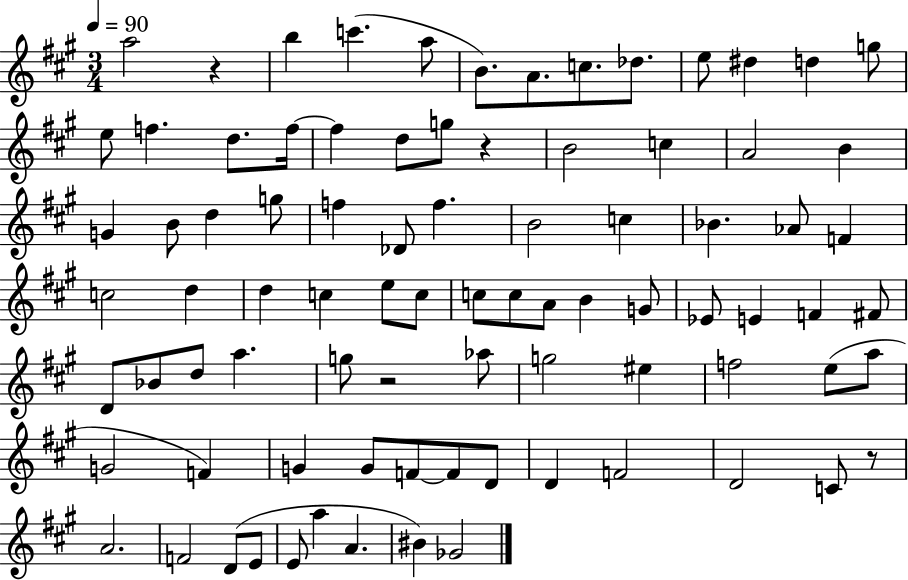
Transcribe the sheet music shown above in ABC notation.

X:1
T:
M:3/4
L:1/8
Q:1/4=90
K:A
a4 z2 | b2 (=c'3 a | B3/2) A3/2 =c3/2 _d3/2 | e ^d2 =d2 =g |
e =f3 d3/2 =f/2- | =f2 d =g z2 | B4 =c2 | A4 B2 |
=G2 B d2 =g | =f2 _D =f3 | B4 =c2 | _B3 _A =F2 |
=c4 d2 | d2 =c2 e =c | =c =c A B2 =G | _E =E2 =F2 ^F |
D _B d a3 | =g z4 _a | =g4 ^e2 | =f4 (e a |
=G4 =F2) | =G2 =G =F- =F D | D2 =F4 | D4 =C z |
A6 | =F4 (D E | E a2 A3 | ^B2) _G4 |]